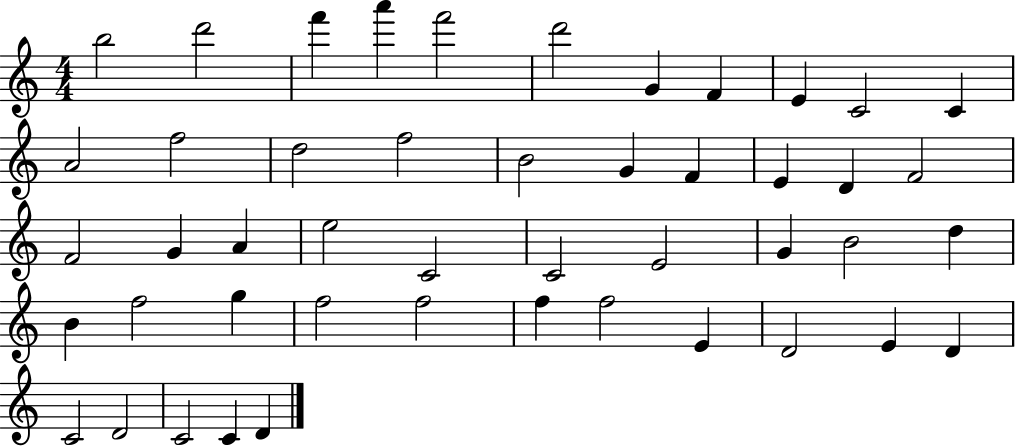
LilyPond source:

{
  \clef treble
  \numericTimeSignature
  \time 4/4
  \key c \major
  b''2 d'''2 | f'''4 a'''4 f'''2 | d'''2 g'4 f'4 | e'4 c'2 c'4 | \break a'2 f''2 | d''2 f''2 | b'2 g'4 f'4 | e'4 d'4 f'2 | \break f'2 g'4 a'4 | e''2 c'2 | c'2 e'2 | g'4 b'2 d''4 | \break b'4 f''2 g''4 | f''2 f''2 | f''4 f''2 e'4 | d'2 e'4 d'4 | \break c'2 d'2 | c'2 c'4 d'4 | \bar "|."
}